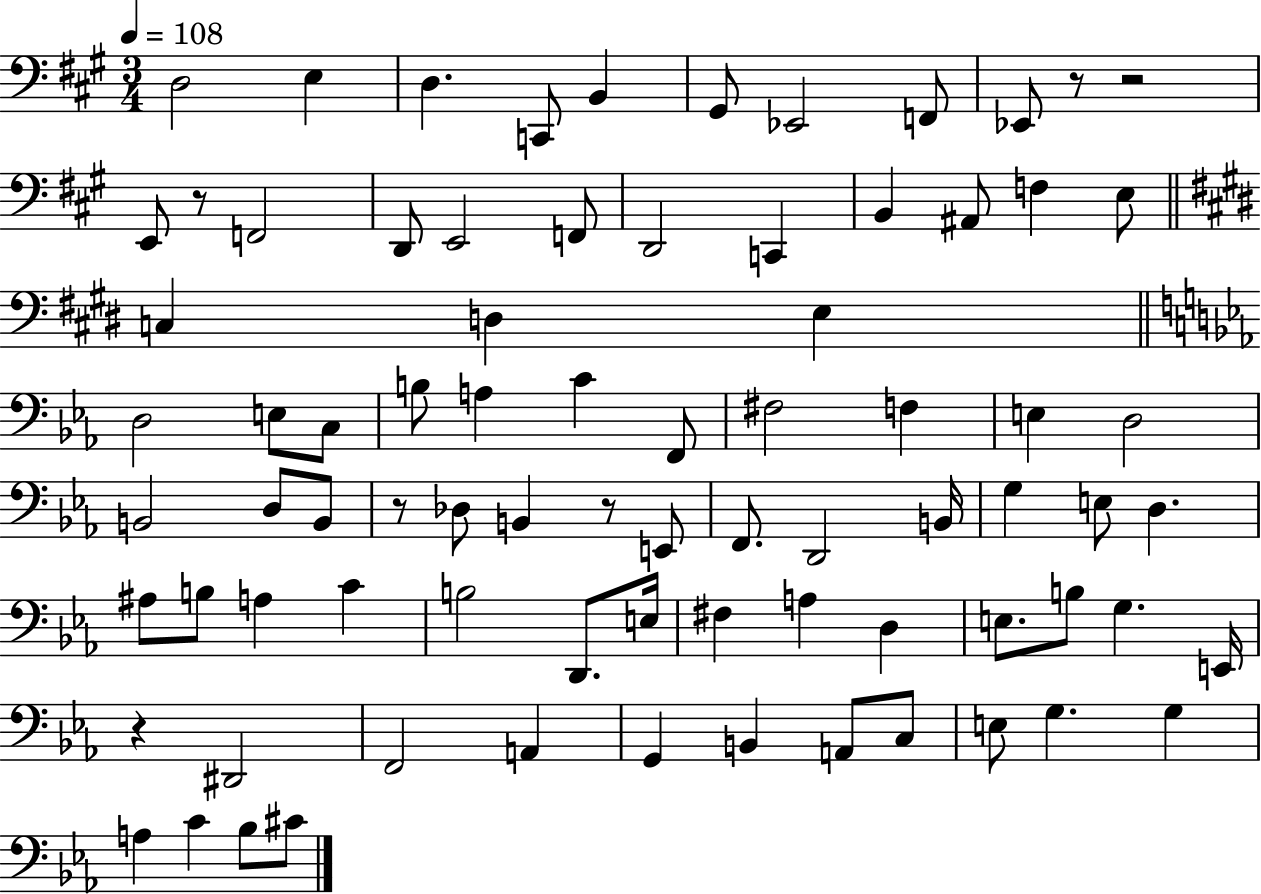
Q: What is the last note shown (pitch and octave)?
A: C#4